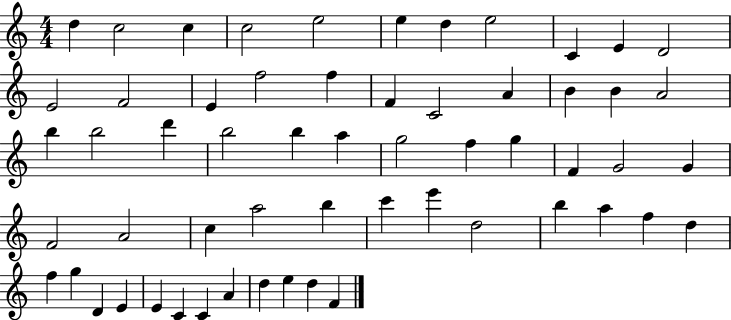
{
  \clef treble
  \numericTimeSignature
  \time 4/4
  \key c \major
  d''4 c''2 c''4 | c''2 e''2 | e''4 d''4 e''2 | c'4 e'4 d'2 | \break e'2 f'2 | e'4 f''2 f''4 | f'4 c'2 a'4 | b'4 b'4 a'2 | \break b''4 b''2 d'''4 | b''2 b''4 a''4 | g''2 f''4 g''4 | f'4 g'2 g'4 | \break f'2 a'2 | c''4 a''2 b''4 | c'''4 e'''4 d''2 | b''4 a''4 f''4 d''4 | \break f''4 g''4 d'4 e'4 | e'4 c'4 c'4 a'4 | d''4 e''4 d''4 f'4 | \bar "|."
}